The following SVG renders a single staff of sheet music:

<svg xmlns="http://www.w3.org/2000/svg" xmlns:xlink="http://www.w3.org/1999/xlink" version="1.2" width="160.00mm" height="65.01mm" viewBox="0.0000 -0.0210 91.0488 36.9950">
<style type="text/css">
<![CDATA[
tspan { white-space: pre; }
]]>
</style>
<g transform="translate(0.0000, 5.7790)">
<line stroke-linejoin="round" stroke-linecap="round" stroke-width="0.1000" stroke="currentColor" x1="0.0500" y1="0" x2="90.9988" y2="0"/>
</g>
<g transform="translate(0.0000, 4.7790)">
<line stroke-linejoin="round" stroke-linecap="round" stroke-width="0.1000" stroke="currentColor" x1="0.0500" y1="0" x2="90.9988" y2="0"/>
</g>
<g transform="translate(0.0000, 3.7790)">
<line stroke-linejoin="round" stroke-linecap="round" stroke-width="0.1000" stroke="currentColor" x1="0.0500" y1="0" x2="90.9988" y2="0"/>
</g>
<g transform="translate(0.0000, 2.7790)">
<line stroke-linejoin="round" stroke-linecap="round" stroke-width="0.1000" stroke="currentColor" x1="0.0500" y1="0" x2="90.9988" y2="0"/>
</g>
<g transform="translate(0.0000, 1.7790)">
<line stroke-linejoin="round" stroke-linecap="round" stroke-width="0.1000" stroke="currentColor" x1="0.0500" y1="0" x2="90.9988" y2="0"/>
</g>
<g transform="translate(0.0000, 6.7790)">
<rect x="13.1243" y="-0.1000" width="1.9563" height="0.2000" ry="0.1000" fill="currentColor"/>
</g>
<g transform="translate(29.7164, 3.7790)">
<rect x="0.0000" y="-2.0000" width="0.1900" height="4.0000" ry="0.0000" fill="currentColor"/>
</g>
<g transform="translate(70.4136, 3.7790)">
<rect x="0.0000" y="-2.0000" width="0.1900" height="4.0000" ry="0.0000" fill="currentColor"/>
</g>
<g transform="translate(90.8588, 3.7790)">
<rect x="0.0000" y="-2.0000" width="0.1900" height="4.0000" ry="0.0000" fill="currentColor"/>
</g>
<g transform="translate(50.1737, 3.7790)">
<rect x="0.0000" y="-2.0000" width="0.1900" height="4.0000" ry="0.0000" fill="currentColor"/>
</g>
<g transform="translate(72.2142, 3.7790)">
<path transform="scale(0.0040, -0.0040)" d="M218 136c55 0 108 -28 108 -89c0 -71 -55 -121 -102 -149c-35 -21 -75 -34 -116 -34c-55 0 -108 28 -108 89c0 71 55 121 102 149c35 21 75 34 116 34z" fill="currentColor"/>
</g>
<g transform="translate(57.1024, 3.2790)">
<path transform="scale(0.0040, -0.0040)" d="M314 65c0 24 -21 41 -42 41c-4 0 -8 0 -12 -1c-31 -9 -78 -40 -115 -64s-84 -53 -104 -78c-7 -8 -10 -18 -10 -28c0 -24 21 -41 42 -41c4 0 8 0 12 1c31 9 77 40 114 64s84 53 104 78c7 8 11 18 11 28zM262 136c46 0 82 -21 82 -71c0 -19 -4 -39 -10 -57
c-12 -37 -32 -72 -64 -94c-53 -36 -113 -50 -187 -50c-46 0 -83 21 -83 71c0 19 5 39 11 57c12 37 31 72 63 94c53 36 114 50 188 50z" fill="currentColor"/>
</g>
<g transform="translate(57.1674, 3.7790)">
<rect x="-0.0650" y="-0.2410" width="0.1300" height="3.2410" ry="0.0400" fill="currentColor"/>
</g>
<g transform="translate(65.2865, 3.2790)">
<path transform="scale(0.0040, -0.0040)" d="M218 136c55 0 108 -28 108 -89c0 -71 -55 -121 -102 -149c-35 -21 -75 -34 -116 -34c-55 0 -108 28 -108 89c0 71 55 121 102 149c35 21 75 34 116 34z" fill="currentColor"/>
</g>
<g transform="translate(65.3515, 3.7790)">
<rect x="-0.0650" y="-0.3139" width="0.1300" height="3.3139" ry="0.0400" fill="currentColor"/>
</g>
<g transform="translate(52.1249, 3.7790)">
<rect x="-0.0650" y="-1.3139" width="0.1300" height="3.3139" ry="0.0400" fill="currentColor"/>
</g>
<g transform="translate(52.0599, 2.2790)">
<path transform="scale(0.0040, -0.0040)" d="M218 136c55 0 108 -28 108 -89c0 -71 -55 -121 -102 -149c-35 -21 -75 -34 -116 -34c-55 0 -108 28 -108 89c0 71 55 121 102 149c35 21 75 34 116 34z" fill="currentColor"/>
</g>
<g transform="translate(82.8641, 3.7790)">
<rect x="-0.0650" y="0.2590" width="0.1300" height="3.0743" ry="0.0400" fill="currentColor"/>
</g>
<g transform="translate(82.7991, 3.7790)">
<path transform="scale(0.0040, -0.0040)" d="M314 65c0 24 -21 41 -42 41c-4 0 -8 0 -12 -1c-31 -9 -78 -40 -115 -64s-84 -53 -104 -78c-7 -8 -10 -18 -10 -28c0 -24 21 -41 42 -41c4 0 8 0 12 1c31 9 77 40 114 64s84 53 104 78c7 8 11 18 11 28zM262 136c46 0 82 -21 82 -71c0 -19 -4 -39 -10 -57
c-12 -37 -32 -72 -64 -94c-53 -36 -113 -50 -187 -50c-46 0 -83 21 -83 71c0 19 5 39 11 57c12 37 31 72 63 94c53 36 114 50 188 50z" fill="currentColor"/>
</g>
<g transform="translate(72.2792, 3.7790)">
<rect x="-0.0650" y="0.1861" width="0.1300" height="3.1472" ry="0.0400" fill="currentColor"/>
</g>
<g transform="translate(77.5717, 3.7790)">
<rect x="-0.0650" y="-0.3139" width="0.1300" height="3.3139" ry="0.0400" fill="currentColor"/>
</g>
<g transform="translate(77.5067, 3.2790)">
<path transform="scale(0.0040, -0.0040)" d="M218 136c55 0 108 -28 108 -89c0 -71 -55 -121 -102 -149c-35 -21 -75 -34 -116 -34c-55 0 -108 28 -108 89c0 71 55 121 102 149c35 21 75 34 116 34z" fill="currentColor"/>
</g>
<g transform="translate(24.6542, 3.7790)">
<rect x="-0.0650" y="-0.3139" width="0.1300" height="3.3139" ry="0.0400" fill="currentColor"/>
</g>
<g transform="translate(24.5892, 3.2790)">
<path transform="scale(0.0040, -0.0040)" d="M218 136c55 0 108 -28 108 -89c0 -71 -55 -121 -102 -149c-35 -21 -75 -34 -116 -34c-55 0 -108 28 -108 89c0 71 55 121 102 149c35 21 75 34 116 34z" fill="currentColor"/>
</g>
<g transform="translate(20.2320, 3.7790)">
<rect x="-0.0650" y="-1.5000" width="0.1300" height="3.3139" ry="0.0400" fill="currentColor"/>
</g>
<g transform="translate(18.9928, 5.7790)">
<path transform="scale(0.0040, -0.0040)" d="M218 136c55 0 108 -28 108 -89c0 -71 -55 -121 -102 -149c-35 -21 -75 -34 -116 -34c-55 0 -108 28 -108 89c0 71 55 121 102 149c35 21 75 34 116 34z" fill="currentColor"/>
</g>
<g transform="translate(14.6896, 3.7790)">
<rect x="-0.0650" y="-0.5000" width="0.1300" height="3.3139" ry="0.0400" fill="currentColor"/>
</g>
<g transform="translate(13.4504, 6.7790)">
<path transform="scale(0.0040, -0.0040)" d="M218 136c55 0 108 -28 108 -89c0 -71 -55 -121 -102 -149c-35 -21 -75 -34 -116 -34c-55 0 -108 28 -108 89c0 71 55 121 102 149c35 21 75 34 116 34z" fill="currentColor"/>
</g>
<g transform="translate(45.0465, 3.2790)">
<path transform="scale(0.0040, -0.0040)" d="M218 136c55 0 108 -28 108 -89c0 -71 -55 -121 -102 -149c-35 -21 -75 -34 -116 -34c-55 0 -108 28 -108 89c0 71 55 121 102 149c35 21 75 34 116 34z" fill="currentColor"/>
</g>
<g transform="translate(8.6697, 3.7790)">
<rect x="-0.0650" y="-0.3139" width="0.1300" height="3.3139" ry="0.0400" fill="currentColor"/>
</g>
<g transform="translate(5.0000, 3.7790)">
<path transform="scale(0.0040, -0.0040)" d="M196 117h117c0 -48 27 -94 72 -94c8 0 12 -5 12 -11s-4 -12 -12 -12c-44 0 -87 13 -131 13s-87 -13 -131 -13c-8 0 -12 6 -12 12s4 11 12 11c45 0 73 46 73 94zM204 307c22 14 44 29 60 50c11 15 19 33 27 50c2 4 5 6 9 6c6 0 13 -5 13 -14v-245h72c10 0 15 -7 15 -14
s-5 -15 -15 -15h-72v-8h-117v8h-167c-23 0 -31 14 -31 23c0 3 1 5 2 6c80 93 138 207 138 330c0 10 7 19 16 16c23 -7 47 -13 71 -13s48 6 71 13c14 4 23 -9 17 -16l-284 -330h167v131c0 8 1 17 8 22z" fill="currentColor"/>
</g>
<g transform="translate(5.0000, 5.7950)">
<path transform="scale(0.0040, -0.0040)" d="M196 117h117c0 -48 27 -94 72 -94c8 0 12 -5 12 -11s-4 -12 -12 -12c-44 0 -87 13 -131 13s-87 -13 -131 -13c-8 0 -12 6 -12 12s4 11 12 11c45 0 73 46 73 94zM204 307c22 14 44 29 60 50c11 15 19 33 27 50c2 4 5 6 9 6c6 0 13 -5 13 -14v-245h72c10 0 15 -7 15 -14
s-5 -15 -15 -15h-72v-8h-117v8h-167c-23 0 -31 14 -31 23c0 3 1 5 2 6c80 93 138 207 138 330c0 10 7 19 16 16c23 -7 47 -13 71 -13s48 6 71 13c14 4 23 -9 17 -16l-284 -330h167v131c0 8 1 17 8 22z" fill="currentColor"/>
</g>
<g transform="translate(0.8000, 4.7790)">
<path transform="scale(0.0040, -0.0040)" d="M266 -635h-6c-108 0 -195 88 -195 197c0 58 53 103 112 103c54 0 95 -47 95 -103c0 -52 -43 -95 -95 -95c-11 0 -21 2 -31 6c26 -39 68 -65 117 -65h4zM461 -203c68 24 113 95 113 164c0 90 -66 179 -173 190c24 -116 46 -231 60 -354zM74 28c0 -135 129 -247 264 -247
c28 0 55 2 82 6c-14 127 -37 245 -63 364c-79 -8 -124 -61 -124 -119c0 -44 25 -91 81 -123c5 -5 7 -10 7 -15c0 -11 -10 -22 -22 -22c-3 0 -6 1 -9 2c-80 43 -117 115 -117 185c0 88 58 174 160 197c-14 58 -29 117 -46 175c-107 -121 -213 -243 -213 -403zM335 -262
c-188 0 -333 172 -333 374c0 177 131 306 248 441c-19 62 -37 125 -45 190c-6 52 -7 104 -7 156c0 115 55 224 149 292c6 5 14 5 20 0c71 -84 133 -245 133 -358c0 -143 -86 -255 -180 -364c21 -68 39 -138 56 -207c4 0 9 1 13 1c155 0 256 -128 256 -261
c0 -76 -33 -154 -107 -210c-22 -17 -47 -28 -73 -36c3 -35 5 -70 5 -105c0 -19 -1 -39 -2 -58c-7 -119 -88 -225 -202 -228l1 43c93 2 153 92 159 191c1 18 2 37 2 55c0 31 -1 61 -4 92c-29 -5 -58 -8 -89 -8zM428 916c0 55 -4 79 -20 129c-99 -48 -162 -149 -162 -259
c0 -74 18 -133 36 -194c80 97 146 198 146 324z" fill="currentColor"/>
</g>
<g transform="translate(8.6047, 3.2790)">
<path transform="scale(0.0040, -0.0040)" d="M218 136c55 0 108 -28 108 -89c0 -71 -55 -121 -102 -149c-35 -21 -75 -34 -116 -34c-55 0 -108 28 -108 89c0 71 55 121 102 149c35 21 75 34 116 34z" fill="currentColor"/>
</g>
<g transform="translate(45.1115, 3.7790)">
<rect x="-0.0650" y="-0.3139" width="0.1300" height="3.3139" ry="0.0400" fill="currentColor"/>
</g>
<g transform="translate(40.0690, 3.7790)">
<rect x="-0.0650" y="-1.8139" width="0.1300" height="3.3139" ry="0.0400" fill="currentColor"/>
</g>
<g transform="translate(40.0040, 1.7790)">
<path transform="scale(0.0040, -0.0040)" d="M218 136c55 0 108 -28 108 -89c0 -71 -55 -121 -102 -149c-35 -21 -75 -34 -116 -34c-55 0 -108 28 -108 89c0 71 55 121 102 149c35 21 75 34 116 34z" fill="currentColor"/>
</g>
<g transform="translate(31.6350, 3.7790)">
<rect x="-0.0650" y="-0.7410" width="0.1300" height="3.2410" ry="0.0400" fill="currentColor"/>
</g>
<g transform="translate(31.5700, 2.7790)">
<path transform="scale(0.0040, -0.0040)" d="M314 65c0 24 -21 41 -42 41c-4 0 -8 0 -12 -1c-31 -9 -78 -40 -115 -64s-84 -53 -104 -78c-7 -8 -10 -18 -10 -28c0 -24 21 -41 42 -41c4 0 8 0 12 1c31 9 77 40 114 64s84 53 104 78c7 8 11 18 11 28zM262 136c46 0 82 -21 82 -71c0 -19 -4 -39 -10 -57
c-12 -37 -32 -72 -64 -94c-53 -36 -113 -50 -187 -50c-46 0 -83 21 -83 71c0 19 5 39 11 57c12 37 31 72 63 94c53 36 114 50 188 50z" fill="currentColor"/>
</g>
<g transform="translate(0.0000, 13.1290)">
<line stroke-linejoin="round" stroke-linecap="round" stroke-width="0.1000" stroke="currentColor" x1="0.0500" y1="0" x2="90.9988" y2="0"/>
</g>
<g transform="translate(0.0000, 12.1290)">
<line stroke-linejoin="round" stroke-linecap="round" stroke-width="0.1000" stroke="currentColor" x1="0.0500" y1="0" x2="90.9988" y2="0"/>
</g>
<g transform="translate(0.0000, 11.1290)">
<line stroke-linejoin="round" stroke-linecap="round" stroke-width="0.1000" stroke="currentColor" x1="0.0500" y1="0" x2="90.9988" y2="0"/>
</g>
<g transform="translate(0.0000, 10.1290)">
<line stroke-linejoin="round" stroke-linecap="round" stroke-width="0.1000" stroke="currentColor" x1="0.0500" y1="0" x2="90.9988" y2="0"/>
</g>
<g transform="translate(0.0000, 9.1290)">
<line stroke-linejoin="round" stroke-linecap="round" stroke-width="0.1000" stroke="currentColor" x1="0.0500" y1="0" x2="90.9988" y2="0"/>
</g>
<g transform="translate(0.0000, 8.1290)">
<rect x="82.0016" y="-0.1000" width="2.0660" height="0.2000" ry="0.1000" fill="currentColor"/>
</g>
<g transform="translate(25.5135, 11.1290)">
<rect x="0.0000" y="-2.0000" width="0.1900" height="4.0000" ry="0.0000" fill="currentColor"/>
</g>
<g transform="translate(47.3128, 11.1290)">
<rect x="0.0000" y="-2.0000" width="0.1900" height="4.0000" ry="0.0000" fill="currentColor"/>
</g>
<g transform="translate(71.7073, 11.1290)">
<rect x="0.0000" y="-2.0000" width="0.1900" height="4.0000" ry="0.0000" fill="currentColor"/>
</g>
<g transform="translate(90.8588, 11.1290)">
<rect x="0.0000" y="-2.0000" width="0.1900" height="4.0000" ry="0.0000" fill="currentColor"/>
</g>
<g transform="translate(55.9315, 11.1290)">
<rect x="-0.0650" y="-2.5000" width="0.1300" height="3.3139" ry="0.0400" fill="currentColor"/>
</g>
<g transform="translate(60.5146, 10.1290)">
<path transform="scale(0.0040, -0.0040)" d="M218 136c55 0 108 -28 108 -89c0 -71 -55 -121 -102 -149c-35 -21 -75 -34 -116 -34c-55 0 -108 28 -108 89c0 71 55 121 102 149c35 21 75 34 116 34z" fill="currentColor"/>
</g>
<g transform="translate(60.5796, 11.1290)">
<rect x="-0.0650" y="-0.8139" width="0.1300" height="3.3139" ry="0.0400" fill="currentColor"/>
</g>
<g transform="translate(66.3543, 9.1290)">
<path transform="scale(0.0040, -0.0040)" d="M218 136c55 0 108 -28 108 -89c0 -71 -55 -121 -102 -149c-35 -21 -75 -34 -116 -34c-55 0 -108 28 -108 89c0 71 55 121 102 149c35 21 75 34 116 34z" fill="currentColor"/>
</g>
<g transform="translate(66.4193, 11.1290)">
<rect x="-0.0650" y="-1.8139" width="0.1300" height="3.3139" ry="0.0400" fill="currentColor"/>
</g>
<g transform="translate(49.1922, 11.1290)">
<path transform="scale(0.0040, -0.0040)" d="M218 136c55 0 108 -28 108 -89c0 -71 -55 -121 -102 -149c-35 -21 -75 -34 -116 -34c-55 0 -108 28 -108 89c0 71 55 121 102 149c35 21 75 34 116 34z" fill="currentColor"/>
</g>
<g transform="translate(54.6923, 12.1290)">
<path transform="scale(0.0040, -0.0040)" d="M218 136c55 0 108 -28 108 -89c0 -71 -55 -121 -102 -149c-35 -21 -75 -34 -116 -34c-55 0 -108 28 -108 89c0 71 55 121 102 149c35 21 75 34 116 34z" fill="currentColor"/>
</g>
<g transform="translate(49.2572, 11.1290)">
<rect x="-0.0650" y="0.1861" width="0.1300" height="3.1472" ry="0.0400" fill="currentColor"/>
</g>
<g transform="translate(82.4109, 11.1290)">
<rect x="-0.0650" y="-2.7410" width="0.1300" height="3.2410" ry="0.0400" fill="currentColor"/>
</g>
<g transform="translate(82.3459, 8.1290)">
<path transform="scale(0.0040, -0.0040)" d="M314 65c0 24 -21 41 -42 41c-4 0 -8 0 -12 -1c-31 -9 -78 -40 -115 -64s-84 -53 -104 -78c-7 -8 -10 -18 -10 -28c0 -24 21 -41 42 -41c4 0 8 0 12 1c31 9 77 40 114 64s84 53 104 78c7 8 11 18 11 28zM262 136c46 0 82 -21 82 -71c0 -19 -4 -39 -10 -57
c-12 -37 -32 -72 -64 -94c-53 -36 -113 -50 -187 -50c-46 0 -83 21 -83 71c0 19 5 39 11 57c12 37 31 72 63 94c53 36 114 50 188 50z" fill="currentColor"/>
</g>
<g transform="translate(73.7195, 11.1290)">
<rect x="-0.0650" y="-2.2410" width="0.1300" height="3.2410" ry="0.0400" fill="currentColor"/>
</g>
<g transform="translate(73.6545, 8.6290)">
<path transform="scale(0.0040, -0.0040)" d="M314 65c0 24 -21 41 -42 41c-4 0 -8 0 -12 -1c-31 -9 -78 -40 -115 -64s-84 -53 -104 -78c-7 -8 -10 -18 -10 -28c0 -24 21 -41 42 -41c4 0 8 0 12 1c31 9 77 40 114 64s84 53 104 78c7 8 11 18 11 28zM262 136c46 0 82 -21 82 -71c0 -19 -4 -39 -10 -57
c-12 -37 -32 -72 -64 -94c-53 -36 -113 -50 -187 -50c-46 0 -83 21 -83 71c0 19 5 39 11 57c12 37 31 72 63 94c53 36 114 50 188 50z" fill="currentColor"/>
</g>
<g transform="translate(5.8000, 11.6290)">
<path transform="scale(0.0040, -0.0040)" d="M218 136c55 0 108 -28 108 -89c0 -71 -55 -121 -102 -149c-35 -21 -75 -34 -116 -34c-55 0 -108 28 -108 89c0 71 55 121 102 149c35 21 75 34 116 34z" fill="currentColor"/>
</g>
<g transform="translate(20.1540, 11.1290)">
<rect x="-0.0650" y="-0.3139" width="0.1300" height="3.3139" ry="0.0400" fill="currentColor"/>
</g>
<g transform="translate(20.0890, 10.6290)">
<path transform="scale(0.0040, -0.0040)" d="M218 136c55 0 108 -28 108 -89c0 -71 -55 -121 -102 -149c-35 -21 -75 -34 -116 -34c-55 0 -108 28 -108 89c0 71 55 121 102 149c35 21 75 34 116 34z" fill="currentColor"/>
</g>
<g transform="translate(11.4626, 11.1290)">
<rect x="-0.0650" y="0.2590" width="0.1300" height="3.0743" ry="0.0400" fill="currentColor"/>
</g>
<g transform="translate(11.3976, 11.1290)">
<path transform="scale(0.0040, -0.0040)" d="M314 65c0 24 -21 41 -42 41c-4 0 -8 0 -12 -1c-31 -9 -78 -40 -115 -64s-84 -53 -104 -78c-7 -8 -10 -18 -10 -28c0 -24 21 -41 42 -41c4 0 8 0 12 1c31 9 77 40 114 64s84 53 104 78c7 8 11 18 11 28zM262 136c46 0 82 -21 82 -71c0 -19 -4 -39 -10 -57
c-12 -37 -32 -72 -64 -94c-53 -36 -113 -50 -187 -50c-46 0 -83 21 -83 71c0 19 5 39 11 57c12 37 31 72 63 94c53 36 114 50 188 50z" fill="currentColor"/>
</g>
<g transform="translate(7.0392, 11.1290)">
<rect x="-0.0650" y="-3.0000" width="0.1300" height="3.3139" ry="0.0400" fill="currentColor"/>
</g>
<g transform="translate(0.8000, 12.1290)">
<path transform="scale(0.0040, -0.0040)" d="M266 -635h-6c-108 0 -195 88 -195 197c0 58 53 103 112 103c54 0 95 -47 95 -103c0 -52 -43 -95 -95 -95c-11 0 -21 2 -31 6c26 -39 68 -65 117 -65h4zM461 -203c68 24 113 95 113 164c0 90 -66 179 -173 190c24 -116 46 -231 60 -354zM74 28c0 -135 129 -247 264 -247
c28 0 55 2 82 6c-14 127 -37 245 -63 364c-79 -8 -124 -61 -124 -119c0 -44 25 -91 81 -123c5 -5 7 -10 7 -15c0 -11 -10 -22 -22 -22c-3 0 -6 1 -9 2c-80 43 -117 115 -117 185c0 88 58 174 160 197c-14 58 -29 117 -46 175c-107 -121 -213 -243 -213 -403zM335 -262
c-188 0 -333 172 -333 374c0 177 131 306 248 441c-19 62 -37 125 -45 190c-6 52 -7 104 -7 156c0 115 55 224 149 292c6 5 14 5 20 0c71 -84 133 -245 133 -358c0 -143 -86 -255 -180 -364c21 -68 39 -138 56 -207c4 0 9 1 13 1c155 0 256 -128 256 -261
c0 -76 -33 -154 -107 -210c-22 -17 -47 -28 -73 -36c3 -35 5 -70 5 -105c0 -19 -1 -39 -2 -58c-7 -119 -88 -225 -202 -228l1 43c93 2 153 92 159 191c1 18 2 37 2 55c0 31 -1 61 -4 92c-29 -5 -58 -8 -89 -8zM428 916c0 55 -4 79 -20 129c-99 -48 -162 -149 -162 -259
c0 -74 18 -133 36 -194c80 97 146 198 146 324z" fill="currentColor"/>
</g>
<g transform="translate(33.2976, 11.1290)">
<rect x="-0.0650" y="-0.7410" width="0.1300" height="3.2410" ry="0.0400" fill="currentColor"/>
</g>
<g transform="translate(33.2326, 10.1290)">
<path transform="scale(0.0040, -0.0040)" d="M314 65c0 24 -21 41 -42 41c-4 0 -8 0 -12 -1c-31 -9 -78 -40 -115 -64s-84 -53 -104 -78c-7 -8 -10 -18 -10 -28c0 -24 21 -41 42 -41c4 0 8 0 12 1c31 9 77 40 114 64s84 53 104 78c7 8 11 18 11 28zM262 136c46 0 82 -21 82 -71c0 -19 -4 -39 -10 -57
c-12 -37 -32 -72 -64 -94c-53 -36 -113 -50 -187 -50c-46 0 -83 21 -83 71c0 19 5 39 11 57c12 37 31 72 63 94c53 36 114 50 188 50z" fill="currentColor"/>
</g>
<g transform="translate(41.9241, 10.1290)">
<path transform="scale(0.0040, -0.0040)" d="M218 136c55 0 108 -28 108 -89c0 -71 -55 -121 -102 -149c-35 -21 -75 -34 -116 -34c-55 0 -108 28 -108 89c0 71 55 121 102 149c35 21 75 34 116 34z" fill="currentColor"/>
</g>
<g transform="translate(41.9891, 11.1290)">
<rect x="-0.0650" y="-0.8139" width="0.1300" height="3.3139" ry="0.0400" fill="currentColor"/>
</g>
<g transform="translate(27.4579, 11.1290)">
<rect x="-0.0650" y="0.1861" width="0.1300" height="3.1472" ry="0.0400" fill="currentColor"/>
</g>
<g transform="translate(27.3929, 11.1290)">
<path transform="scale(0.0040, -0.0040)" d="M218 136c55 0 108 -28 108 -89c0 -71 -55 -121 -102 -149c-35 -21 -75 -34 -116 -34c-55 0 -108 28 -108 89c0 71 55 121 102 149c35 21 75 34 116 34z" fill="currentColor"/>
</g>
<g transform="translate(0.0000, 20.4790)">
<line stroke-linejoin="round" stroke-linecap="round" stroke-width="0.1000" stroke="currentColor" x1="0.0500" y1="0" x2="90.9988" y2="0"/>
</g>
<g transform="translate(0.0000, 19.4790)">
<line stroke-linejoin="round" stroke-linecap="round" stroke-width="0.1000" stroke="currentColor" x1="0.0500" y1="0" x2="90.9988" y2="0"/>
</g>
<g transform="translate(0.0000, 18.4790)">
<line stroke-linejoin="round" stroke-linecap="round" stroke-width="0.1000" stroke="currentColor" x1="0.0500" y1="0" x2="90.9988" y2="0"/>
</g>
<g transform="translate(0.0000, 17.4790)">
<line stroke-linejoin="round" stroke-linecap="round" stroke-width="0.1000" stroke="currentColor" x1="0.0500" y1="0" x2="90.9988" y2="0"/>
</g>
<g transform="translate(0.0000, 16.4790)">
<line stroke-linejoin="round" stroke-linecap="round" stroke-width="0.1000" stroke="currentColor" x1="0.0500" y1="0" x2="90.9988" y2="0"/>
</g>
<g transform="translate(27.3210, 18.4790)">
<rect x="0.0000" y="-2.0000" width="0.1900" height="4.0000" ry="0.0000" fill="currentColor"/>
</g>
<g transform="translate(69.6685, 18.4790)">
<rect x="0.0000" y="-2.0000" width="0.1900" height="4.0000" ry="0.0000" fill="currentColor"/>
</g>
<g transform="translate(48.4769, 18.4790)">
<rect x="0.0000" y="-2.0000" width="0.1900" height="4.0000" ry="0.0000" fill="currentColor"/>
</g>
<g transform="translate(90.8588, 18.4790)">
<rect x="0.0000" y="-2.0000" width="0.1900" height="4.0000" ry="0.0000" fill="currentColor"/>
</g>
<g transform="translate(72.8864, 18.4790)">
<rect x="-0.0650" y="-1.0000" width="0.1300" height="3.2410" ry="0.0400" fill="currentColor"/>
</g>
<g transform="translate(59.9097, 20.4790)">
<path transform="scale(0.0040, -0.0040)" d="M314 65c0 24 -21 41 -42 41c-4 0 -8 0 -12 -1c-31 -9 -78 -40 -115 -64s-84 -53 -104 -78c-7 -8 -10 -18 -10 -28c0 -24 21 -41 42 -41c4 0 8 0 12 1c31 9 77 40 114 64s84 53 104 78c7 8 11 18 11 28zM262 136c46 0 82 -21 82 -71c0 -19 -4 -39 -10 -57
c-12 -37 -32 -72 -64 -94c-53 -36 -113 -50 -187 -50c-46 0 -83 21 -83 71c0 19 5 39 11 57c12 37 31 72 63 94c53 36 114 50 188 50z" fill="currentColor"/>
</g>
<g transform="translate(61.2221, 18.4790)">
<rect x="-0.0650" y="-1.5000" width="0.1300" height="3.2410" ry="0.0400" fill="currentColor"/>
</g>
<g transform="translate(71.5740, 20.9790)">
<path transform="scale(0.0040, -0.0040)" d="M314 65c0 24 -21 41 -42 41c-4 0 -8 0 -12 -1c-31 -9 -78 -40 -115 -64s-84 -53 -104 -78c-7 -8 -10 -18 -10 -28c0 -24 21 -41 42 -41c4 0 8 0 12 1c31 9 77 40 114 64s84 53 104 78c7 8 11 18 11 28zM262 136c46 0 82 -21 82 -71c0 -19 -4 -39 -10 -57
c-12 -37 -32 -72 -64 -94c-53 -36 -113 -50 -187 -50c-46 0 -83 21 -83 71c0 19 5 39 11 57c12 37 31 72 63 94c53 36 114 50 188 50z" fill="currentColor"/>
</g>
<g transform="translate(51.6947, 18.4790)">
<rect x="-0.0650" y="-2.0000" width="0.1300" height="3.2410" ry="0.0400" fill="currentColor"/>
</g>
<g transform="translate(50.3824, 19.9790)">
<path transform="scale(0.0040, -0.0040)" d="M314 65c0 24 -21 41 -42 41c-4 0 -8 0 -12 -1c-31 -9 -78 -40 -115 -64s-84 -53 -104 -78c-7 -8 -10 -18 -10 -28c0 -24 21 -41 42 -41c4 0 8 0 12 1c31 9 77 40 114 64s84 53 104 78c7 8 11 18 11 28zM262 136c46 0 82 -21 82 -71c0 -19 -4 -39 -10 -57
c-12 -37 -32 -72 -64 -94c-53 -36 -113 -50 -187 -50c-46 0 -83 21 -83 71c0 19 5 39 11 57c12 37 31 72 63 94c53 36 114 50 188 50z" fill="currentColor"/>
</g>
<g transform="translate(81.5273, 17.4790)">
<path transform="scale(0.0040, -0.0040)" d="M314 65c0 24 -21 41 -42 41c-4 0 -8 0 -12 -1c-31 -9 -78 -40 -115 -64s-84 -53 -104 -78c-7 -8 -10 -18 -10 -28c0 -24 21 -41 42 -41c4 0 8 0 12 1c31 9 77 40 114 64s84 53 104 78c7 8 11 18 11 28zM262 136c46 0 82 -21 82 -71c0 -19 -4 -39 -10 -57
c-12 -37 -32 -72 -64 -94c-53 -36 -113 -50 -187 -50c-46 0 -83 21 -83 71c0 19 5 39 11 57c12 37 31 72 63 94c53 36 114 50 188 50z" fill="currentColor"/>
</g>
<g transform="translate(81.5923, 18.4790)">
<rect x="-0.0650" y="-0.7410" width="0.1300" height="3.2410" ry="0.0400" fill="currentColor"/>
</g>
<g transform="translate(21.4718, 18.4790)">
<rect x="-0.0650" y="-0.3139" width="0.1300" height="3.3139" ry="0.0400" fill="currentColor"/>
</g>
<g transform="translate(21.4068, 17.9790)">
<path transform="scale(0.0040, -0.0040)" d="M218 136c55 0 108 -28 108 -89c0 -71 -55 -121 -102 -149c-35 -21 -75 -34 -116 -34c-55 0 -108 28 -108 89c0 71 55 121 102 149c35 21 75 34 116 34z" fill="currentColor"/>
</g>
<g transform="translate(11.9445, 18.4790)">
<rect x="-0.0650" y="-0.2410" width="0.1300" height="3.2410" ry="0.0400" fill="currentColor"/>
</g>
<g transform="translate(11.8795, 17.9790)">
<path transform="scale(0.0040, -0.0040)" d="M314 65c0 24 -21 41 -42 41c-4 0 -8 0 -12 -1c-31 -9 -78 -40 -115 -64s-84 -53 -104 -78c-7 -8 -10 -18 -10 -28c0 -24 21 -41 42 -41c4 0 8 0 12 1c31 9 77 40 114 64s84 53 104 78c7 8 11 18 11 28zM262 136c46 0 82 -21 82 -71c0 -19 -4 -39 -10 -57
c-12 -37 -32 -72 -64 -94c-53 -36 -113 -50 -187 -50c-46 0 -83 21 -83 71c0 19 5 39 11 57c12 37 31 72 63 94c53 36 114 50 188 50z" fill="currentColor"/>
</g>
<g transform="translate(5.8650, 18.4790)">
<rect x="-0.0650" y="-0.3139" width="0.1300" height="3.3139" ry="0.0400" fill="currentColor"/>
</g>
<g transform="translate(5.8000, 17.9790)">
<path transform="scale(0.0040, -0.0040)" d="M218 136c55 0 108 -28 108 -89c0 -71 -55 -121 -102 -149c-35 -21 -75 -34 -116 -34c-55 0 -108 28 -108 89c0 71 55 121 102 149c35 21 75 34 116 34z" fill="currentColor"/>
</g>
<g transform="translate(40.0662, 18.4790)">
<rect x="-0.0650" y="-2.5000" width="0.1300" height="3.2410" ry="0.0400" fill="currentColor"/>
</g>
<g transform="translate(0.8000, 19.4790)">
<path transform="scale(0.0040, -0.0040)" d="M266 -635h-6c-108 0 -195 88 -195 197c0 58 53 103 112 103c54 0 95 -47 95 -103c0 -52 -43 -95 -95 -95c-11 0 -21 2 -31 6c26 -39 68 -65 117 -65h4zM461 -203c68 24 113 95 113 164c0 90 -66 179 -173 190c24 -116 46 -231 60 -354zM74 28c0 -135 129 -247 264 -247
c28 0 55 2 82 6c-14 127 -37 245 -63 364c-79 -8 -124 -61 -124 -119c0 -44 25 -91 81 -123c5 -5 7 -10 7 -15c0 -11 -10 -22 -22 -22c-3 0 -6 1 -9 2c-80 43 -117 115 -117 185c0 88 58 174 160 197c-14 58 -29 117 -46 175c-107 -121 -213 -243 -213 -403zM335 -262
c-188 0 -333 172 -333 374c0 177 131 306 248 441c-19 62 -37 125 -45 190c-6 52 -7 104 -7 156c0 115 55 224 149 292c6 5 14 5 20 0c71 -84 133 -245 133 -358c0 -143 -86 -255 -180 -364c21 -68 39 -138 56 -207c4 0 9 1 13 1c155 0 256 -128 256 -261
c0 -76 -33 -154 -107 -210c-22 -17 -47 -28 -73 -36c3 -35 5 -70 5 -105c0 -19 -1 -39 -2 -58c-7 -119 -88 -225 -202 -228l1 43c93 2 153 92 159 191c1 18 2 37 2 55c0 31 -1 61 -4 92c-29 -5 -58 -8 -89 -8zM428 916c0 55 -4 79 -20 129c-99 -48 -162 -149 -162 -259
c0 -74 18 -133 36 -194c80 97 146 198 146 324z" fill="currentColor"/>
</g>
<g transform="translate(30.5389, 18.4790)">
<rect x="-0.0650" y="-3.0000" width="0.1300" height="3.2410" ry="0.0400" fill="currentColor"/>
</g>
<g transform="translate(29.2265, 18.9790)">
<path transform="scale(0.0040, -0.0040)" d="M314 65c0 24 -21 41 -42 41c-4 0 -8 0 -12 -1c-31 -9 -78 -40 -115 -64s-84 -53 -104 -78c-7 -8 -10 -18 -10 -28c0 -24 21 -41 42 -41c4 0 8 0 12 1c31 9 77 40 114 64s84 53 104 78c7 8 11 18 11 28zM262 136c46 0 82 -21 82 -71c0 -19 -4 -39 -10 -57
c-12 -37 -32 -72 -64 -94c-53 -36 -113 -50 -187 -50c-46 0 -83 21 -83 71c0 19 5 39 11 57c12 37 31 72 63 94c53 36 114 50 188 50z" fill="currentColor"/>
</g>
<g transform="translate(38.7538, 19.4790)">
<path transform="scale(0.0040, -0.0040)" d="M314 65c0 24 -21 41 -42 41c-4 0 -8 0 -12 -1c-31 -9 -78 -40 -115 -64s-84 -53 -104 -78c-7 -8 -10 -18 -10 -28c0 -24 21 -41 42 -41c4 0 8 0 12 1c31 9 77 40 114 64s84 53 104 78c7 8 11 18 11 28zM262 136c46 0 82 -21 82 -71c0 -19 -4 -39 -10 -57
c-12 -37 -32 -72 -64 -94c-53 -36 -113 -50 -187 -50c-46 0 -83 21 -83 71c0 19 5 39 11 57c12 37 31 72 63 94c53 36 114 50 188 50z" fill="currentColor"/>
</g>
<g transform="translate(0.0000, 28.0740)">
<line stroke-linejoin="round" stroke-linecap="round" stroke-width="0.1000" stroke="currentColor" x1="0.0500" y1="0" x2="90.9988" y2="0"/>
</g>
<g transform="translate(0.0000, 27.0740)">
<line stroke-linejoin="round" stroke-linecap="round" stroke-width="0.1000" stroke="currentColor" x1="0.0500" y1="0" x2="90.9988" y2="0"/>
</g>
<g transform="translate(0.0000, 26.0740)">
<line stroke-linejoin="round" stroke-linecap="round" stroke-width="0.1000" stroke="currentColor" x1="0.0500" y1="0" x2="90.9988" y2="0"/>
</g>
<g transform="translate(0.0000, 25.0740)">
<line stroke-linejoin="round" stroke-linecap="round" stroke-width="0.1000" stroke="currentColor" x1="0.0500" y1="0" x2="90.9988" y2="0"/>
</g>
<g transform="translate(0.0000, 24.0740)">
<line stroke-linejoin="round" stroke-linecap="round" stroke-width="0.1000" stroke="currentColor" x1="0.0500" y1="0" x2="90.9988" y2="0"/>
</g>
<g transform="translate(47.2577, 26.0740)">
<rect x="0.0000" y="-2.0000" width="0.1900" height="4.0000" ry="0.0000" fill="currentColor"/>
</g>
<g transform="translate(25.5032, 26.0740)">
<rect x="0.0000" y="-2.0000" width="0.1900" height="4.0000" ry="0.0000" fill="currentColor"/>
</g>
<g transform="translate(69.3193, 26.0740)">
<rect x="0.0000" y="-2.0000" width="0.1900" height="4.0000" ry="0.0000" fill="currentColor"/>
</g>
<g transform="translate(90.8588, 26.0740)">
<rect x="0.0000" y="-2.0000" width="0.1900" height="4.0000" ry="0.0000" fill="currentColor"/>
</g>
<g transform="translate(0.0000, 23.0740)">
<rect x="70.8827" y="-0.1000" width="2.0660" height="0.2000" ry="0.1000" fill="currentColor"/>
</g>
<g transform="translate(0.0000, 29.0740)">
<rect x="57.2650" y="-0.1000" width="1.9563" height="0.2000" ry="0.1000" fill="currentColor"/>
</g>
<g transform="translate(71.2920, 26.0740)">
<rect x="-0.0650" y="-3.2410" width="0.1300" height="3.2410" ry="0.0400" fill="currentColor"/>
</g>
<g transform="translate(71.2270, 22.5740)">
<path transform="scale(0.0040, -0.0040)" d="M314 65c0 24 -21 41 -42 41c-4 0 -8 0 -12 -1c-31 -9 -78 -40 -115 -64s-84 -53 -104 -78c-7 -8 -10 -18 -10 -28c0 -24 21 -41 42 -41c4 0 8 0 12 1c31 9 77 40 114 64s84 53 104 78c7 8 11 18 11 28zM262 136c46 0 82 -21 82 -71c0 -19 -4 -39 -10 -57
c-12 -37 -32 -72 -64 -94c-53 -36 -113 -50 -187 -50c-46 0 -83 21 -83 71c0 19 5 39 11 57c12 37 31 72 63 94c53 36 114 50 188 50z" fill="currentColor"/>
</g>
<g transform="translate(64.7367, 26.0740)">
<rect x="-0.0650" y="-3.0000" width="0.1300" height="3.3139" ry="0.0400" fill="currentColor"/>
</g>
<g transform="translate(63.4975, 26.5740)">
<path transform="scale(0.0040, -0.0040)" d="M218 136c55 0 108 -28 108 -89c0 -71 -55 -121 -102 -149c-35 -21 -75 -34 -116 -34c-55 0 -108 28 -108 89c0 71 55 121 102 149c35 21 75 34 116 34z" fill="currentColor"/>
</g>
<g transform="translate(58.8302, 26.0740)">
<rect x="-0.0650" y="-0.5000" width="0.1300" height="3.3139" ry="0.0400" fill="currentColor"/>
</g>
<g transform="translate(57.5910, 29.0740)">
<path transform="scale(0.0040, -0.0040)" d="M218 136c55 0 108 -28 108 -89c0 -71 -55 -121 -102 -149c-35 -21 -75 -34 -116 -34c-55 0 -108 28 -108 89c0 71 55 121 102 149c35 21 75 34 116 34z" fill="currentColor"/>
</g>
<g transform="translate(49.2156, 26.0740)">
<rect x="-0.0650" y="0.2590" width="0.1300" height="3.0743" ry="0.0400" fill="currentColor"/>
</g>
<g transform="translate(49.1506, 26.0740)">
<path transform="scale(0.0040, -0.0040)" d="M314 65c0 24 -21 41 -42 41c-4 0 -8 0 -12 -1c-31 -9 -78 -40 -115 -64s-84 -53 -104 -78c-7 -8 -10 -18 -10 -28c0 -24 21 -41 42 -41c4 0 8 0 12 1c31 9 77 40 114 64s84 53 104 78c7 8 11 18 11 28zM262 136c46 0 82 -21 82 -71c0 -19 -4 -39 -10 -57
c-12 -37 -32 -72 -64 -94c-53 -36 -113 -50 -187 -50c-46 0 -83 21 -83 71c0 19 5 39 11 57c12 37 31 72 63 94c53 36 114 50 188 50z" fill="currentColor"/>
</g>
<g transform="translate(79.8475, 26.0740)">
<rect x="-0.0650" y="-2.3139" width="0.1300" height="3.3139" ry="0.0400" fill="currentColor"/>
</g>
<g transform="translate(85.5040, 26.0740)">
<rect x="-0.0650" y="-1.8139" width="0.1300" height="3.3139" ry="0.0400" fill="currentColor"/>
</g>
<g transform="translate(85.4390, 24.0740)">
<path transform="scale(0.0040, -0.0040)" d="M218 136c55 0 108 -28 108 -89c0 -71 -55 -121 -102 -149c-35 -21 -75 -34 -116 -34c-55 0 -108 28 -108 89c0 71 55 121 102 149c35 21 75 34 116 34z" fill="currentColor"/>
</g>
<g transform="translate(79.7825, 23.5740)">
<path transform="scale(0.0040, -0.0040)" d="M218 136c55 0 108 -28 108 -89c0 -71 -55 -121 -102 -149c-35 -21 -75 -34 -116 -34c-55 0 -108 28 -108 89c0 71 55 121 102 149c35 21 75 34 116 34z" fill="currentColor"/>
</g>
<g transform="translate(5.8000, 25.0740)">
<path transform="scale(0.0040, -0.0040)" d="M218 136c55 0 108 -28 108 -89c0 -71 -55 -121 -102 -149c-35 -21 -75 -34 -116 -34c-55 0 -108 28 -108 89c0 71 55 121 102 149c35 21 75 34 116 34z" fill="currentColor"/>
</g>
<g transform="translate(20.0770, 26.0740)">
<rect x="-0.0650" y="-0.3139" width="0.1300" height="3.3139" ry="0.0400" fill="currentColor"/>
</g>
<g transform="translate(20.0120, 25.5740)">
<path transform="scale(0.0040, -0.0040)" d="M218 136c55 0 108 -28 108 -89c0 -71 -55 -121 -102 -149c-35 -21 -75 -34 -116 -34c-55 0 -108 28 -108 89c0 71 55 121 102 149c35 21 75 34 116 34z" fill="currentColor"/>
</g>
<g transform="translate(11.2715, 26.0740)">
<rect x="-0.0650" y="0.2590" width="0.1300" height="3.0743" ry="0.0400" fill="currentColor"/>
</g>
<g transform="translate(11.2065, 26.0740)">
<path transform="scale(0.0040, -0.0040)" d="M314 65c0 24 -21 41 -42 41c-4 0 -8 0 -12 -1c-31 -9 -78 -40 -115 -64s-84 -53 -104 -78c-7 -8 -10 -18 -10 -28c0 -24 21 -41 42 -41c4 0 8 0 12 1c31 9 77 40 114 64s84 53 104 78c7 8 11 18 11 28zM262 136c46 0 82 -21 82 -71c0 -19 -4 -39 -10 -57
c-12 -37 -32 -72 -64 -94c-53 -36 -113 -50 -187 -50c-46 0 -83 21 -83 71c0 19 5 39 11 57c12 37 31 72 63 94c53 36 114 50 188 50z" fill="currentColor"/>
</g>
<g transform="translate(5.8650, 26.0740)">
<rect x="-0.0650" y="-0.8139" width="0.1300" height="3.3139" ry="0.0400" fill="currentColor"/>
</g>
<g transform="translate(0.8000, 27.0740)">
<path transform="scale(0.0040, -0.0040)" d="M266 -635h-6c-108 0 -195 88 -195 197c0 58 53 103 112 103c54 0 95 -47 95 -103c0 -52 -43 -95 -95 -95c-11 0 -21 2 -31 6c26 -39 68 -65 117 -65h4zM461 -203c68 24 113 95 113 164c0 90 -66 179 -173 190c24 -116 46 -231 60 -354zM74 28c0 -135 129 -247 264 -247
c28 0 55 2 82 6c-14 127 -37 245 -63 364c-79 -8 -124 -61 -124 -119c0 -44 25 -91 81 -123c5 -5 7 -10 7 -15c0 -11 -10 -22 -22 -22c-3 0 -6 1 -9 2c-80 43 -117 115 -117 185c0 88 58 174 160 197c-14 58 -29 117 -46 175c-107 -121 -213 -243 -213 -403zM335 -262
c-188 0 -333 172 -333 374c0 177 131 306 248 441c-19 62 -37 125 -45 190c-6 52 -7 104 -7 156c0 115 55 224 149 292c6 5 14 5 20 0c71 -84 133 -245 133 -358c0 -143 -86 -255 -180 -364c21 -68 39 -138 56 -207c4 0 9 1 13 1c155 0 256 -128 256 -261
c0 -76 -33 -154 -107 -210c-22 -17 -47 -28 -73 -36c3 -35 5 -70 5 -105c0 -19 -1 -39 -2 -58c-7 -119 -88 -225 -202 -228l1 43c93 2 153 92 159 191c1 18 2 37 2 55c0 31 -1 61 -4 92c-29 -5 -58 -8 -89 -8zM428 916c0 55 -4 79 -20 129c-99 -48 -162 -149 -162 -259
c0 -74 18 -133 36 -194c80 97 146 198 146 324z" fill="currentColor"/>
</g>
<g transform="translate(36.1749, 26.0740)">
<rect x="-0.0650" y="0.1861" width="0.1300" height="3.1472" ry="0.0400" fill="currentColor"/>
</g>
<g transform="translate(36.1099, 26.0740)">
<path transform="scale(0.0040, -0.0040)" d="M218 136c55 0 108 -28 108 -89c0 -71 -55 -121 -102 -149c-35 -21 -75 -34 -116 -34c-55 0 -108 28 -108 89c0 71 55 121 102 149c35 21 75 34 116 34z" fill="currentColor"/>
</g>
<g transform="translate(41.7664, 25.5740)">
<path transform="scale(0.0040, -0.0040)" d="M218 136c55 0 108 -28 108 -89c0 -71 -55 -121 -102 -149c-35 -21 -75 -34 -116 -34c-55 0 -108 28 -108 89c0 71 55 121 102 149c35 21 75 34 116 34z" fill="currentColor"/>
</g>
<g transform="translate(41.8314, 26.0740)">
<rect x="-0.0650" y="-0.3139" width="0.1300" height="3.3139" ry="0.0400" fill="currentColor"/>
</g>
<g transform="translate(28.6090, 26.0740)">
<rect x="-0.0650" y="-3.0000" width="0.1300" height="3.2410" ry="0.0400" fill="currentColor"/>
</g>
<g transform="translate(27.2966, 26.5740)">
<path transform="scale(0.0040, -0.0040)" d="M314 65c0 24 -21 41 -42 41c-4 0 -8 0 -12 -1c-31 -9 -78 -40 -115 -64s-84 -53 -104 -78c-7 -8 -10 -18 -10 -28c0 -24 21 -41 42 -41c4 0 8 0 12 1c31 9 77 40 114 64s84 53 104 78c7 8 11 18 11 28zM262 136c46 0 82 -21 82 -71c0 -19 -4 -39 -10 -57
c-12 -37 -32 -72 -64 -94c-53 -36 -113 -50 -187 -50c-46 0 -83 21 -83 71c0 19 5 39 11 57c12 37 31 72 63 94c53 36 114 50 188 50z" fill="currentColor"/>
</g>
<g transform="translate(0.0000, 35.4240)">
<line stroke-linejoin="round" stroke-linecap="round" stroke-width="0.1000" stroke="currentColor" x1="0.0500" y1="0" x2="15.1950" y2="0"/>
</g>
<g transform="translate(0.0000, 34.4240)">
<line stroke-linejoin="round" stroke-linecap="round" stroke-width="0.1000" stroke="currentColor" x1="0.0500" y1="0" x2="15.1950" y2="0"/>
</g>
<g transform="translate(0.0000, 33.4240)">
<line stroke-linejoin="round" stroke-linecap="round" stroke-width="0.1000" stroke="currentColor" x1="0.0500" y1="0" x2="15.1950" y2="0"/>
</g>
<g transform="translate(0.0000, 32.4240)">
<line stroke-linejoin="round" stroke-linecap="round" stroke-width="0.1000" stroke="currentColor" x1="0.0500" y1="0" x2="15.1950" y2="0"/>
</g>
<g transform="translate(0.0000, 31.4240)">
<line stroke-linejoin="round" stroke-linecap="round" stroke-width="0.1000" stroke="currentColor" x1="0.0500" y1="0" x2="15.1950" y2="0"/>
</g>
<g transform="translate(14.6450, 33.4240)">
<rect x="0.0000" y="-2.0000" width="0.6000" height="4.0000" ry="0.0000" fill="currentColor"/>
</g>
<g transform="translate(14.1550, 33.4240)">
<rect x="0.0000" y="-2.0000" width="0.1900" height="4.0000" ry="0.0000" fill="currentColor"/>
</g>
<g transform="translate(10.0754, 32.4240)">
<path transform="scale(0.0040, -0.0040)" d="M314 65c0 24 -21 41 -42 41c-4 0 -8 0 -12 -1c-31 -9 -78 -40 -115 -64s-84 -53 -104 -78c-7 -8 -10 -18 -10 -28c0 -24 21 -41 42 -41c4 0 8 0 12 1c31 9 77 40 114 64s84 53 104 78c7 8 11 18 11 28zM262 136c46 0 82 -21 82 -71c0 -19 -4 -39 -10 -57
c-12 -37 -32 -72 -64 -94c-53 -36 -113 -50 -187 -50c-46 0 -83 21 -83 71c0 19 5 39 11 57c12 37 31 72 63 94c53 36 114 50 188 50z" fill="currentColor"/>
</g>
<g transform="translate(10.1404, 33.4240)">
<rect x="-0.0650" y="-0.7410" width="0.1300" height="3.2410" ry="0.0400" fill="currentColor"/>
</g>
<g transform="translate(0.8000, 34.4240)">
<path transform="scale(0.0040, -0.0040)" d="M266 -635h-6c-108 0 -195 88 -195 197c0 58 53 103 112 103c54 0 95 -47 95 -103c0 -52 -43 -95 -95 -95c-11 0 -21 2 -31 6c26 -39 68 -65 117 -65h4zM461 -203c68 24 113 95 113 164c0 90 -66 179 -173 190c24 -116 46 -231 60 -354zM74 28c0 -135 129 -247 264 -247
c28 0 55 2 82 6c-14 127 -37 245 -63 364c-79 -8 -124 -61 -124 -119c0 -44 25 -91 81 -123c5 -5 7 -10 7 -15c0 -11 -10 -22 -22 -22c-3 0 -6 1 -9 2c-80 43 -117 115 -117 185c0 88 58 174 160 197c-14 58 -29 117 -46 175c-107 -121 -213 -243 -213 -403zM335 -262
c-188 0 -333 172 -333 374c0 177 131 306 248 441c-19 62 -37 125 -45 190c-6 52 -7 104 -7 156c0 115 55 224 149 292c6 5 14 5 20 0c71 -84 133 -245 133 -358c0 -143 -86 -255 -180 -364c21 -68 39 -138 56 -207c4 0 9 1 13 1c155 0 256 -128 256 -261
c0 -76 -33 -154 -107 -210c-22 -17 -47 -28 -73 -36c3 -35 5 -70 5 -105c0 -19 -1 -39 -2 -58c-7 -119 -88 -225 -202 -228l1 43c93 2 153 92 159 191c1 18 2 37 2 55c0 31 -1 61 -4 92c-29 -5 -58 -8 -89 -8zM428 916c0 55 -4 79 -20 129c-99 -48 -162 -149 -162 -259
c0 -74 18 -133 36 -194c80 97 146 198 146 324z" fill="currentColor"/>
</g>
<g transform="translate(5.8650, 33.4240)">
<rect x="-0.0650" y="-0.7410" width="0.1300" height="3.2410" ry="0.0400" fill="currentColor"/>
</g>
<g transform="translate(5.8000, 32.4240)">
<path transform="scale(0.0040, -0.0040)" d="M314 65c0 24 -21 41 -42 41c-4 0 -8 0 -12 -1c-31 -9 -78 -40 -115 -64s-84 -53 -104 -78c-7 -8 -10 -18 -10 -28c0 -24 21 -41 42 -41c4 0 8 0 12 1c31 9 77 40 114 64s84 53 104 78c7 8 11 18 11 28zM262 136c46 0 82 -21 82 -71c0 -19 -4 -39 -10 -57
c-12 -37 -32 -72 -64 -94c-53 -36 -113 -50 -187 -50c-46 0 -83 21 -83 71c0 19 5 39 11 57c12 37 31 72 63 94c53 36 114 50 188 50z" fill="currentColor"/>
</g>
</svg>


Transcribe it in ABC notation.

X:1
T:
M:4/4
L:1/8
K:C
c2 C2 E2 c2 | d4 f2 c2 | e2 c4 c2 | B2 c2 B4 |
A2 B4 c2 | B2 d4 d2 | B2 G2 d2 f2 | g4 a4 |
c2 c4 c2 | A4 G4 | F4 E4 | D4 d4 |
d2 B4 c2 | A4 B2 c2 | B4 C2 A2 | b4 g2 f2 |
d4 d4 |]